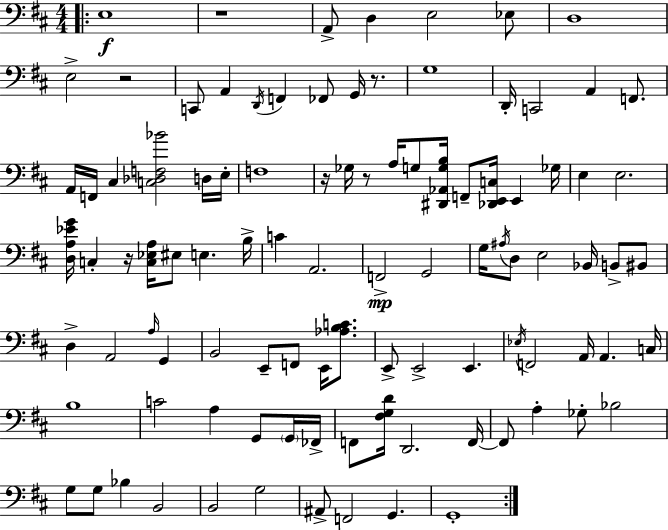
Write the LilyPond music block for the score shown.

{
  \clef bass
  \numericTimeSignature
  \time 4/4
  \key d \major
  \repeat volta 2 { \bar ".|:" e1\f | r1 | a,8-> d4 e2 ees8 | d1 | \break e2-> r2 | c,8 a,4 \acciaccatura { d,16 } f,4 fes,8 g,16 r8. | g1 | d,16-. c,2 a,4 f,8. | \break a,16 f,16 cis4 <c des f bes'>2 d16 e16-. | f1 | r16 ges16 r8 a16 g8 <dis, aes, g b>16 f,8-- <des, e, c>16 e,4 ges16 | e4 e2. | \break <d a ees' g'>16 c4-. r16 <c ees a>16 eis8 e4. b16-> | c'4 a,2. | f,2->\mp g,2 | g16 \acciaccatura { ais16 } d8 e2 bes,16 b,8-> bis,8 | \break d4-> a,2 \grace { a16 } g,4 | b,2 e,8-- f,8 e,16 <aes b c'>8. | e,8-> e,2-> e,4. | \acciaccatura { ees16 } f,2 a,16 a,4. c16 | \break b1 | c'2 a4 g,8 \parenthesize g,16 fes,16-> | f,8 <fis g d'>16 d,2. f,16~ | f,8 a4-. ges8-. bes2 | \break g8 g8 bes4 b,2 | b,2 g2 | ais,8-> f,2 g,4. | g,1-. | \break }
}